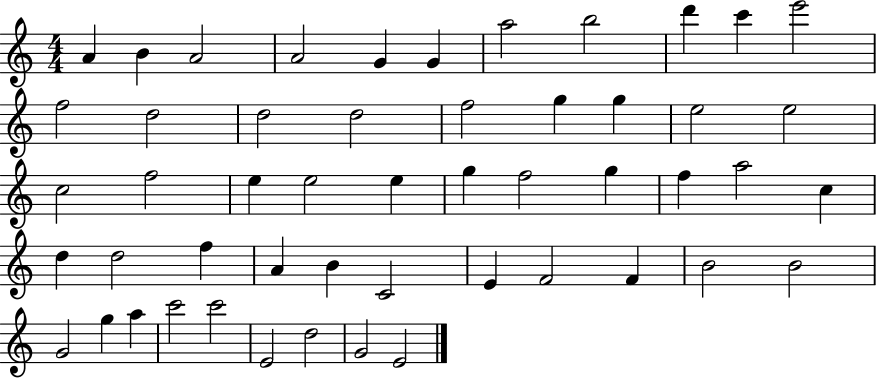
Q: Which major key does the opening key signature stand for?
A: C major